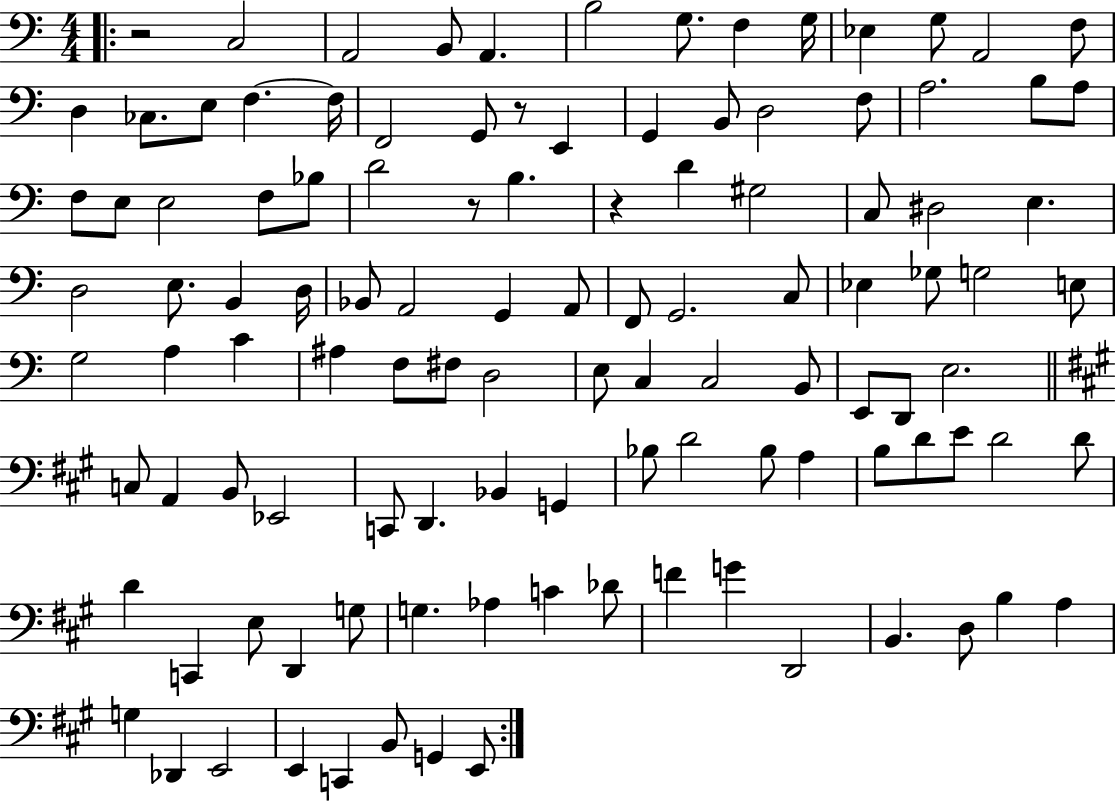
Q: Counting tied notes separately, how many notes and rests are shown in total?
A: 113